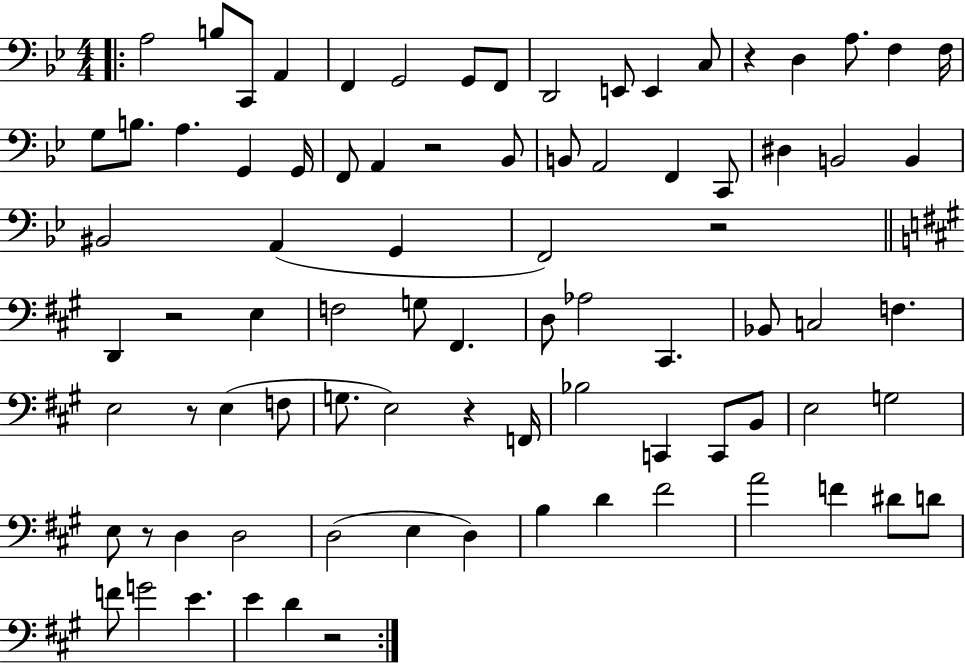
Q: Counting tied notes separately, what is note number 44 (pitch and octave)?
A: Bb2